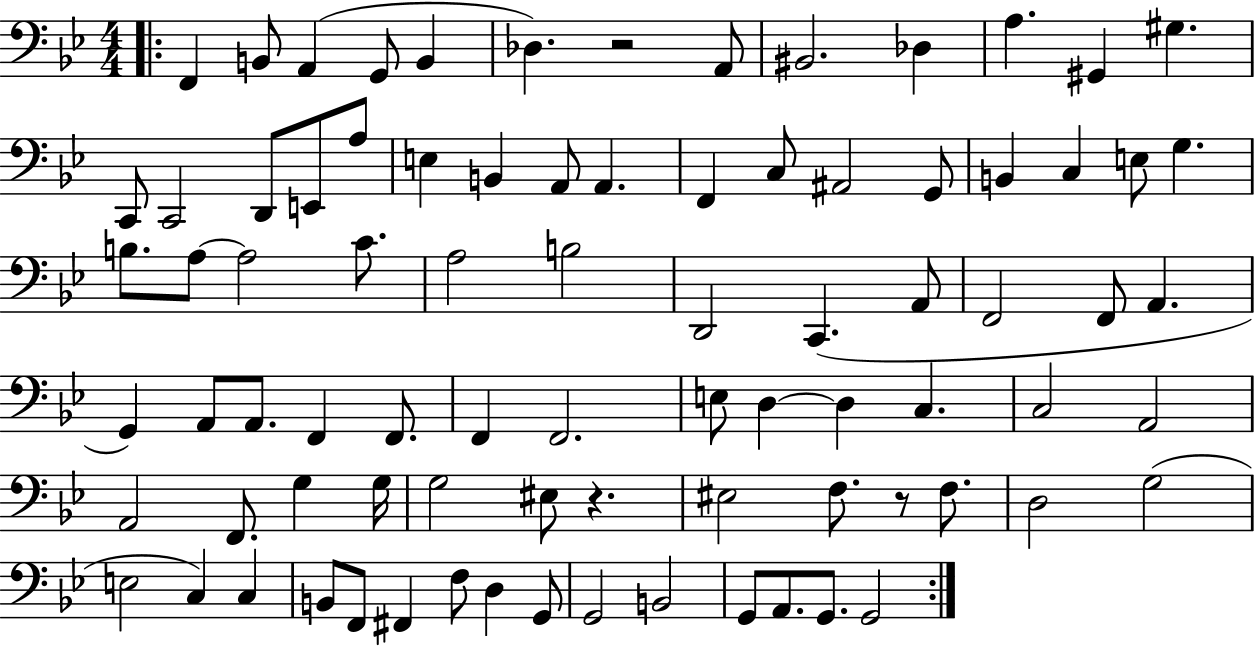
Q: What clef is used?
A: bass